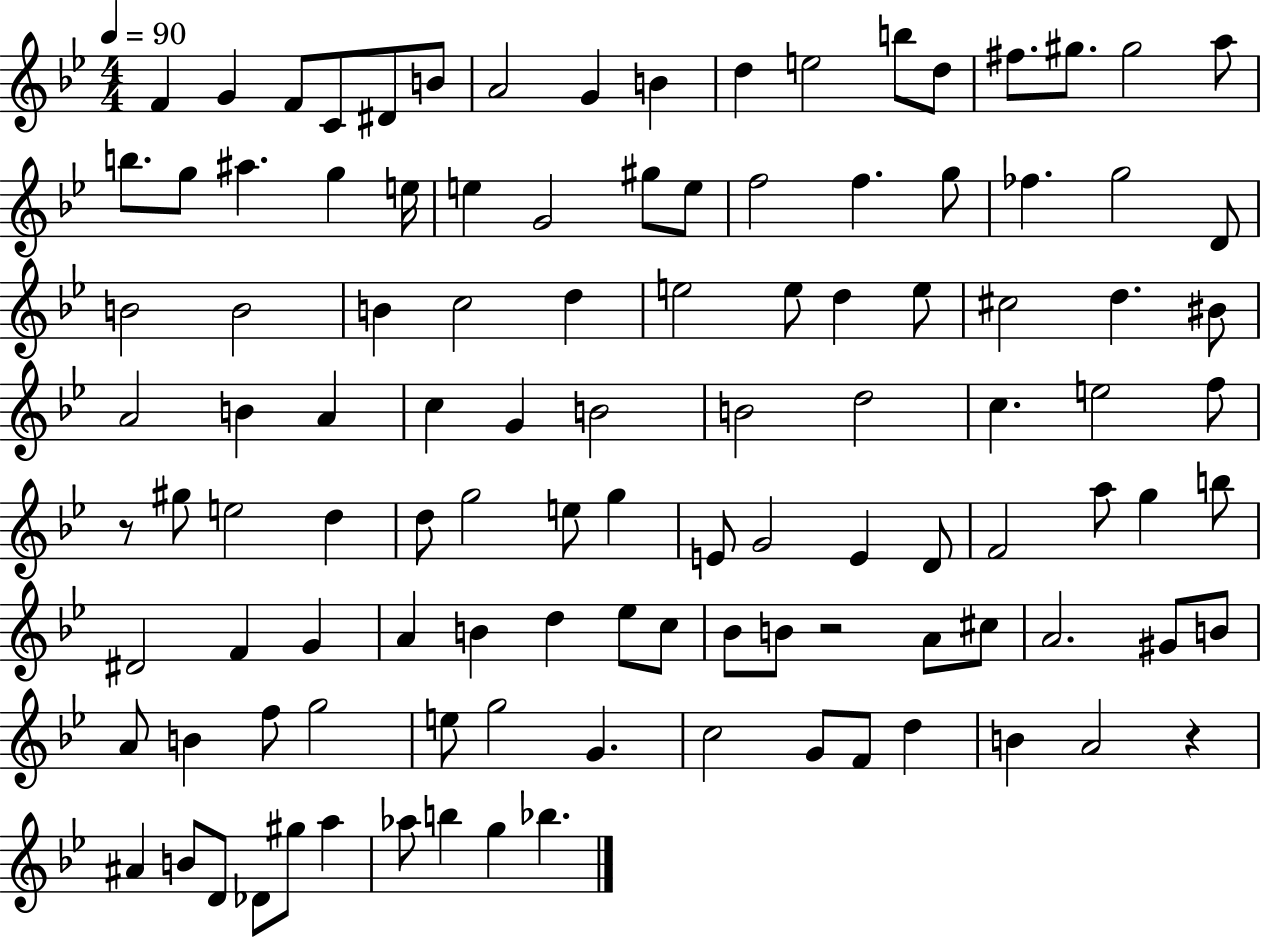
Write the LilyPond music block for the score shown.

{
  \clef treble
  \numericTimeSignature
  \time 4/4
  \key bes \major
  \tempo 4 = 90
  f'4 g'4 f'8 c'8 dis'8 b'8 | a'2 g'4 b'4 | d''4 e''2 b''8 d''8 | fis''8. gis''8. gis''2 a''8 | \break b''8. g''8 ais''4. g''4 e''16 | e''4 g'2 gis''8 e''8 | f''2 f''4. g''8 | fes''4. g''2 d'8 | \break b'2 b'2 | b'4 c''2 d''4 | e''2 e''8 d''4 e''8 | cis''2 d''4. bis'8 | \break a'2 b'4 a'4 | c''4 g'4 b'2 | b'2 d''2 | c''4. e''2 f''8 | \break r8 gis''8 e''2 d''4 | d''8 g''2 e''8 g''4 | e'8 g'2 e'4 d'8 | f'2 a''8 g''4 b''8 | \break dis'2 f'4 g'4 | a'4 b'4 d''4 ees''8 c''8 | bes'8 b'8 r2 a'8 cis''8 | a'2. gis'8 b'8 | \break a'8 b'4 f''8 g''2 | e''8 g''2 g'4. | c''2 g'8 f'8 d''4 | b'4 a'2 r4 | \break ais'4 b'8 d'8 des'8 gis''8 a''4 | aes''8 b''4 g''4 bes''4. | \bar "|."
}